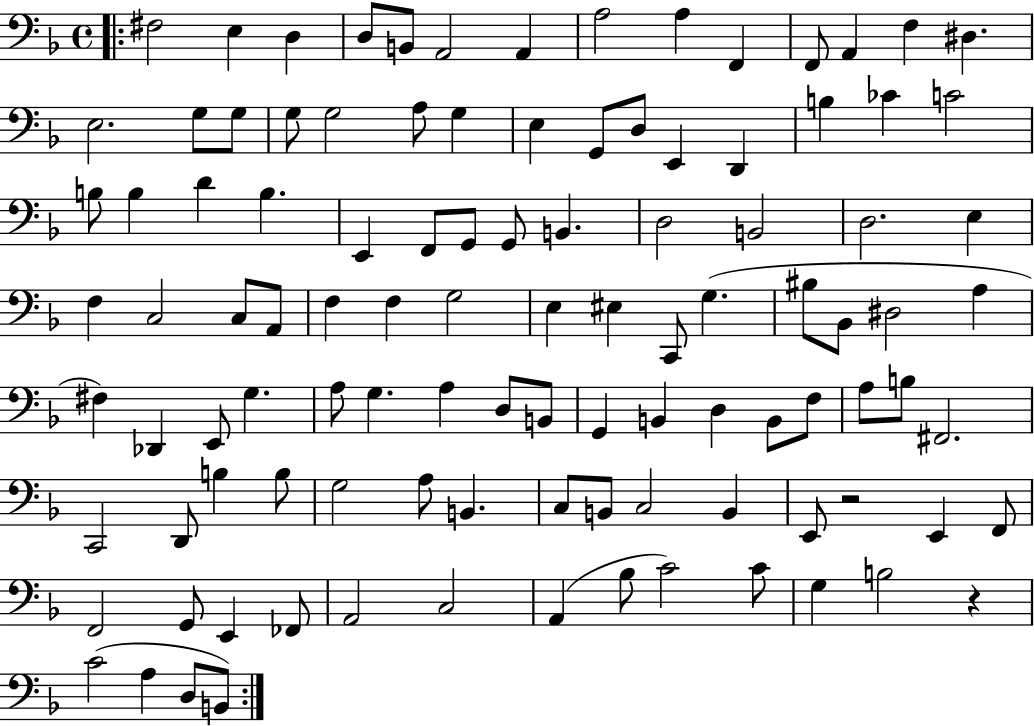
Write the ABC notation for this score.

X:1
T:
M:C
L:1/8
K:F clef=bass
|: ^F,4 E,2 D,2 | D, =B,, A,,4 A,,2 | A,4 A,2 F,,2 | F,, A,,2 F,2 ^D,3 |
E,6 G, G, | G, G,4 A, G,2 | E,2 G,, D, E,,2 D,,2 | =B,2 _C2 =C4 |
=B, =B,2 D2 =B,3 | E,,2 F,, G,, G,, =B,,3 | D,4 =B,,4 | D,6 E,2 |
F,2 C,4 C, A,, | F,2 F,2 G,4 | E,2 ^E,2 C,, (G,3 | ^B, _B,, ^D,4 A,2 |
^F,2) _D,,2 E,, G,3 | A, G,3 A,2 D, =B,, | G,,2 =B,,2 D,2 =B,, F, | A, =B, ^F,,6 |
C,,4 D,, =B,2 =B, | G,4 A, =B,,3 | C, =B,, C,4 =B,,2 | E,, z4 E,,2 F,, |
F,,4 G,, E,,2 _F,, | A,,4 C,4 | (A,,2 B, C4) C | G,2 =B,4 z2 |
(C4 A,2 D, =B,,) :|